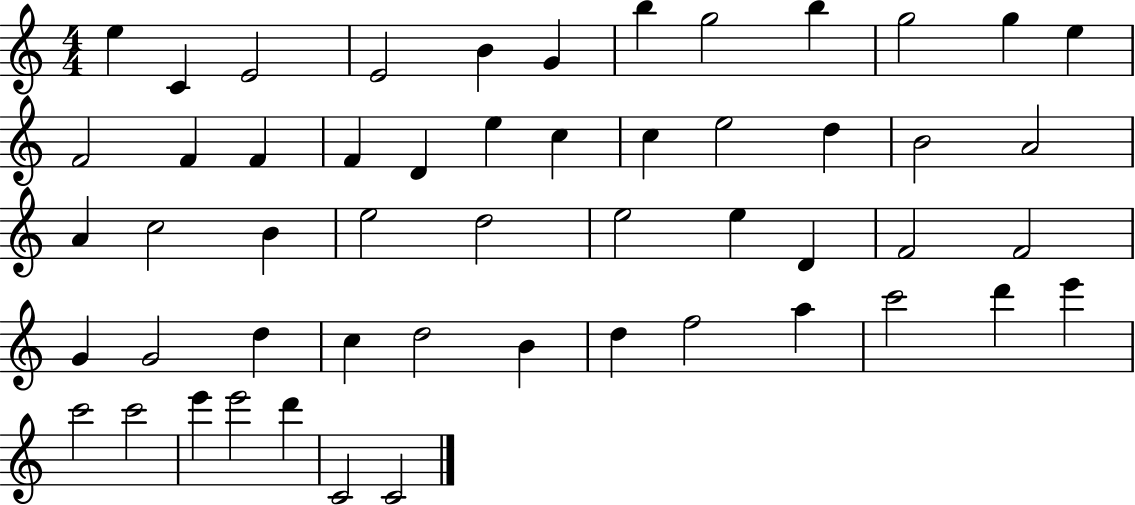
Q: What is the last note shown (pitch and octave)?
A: C4